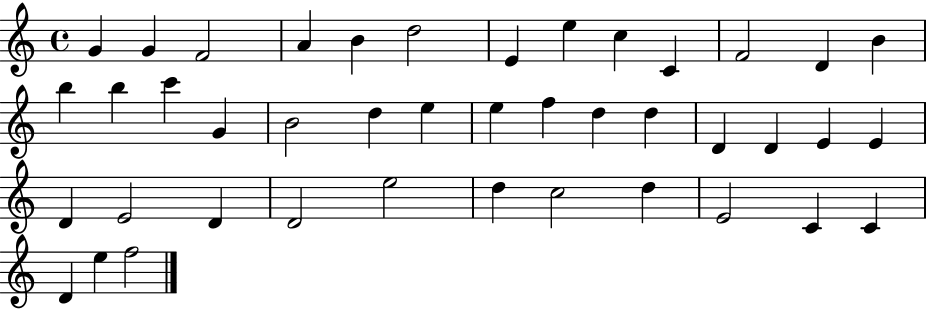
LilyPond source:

{
  \clef treble
  \time 4/4
  \defaultTimeSignature
  \key c \major
  g'4 g'4 f'2 | a'4 b'4 d''2 | e'4 e''4 c''4 c'4 | f'2 d'4 b'4 | \break b''4 b''4 c'''4 g'4 | b'2 d''4 e''4 | e''4 f''4 d''4 d''4 | d'4 d'4 e'4 e'4 | \break d'4 e'2 d'4 | d'2 e''2 | d''4 c''2 d''4 | e'2 c'4 c'4 | \break d'4 e''4 f''2 | \bar "|."
}